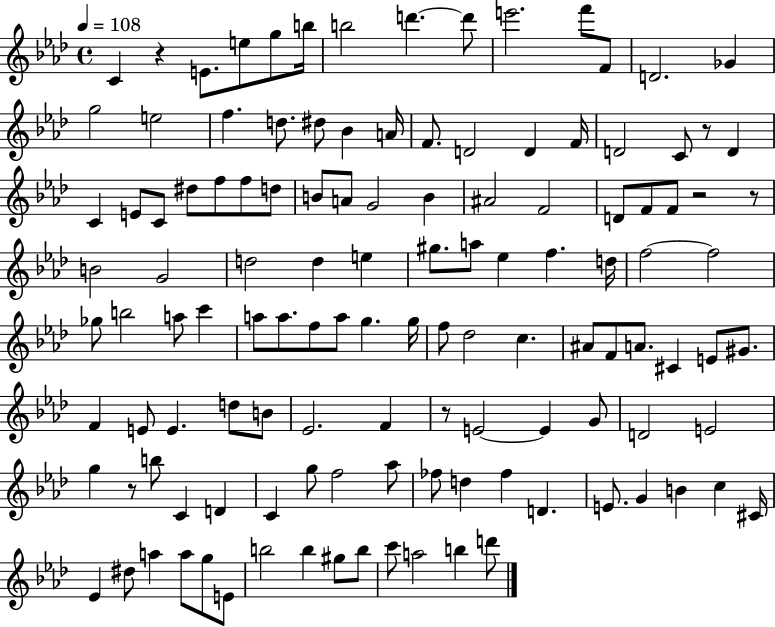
{
  \clef treble
  \time 4/4
  \defaultTimeSignature
  \key aes \major
  \tempo 4 = 108
  c'4 r4 e'8. e''8 g''8 b''16 | b''2 d'''4.~ d'''8 | e'''2. f'''8 f'8 | d'2. ges'4 | \break g''2 e''2 | f''4. d''8. dis''8 bes'4 a'16 | f'8. d'2 d'4 f'16 | d'2 c'8 r8 d'4 | \break c'4 e'8 c'8 dis''8 f''8 f''8 d''8 | b'8 a'8 g'2 b'4 | ais'2 f'2 | d'8 f'8 f'8 r2 r8 | \break b'2 g'2 | d''2 d''4 e''4 | gis''8. a''8 ees''4 f''4. d''16 | f''2~ f''2 | \break ges''8 b''2 a''8 c'''4 | a''8 a''8. f''8 a''8 g''4. g''16 | f''8 des''2 c''4. | ais'8 f'8 a'8. cis'4 e'8 gis'8. | \break f'4 e'8 e'4. d''8 b'8 | ees'2. f'4 | r8 e'2~ e'4 g'8 | d'2 e'2 | \break g''4 r8 b''8 c'4 d'4 | c'4 g''8 f''2 aes''8 | fes''8 d''4 fes''4 d'4. | e'8. g'4 b'4 c''4 cis'16 | \break ees'4 dis''8 a''4 a''8 g''8 e'8 | b''2 b''4 gis''8 b''8 | c'''8 a''2 b''4 d'''8 | \bar "|."
}